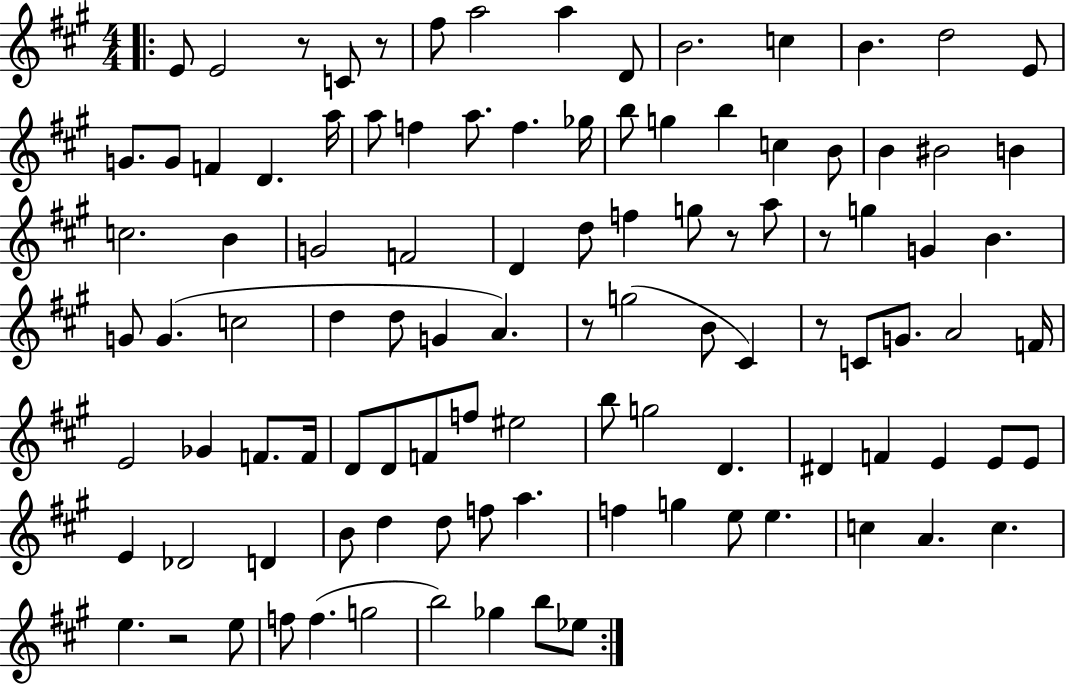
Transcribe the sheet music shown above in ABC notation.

X:1
T:
M:4/4
L:1/8
K:A
|: E E4 z =C z | f a4 a2 D | B6 =c2 | B3 d4 E |
=G3/2 =G =F2 D3 a/2 | a =f2 a3/2 =f3 _g/2 | b =g2 b2 =c2 B | B2 ^B4 =B2 |
=c6 B2 | =G4 =F4 | D2 d =f2 =g z a | z =g2 =G2 B3 |
=G (=G3 =c4 | d2 d =G2 A3) | z (=g4 B C2) | z =C =G3/2 A4 =F/2 |
E4 _G2 =F3/2 =F/2 | D D =F =f ^e4 | b =g4 D3 | ^D2 =F2 E2 E E |
E2 _D4 =D2 | B d2 d =f a3 | =f2 =g2 e e3 | =c2 A3 =c3 |
e3 z4 e | =f (=f3 =g4 | b4) _g2 b _e :|